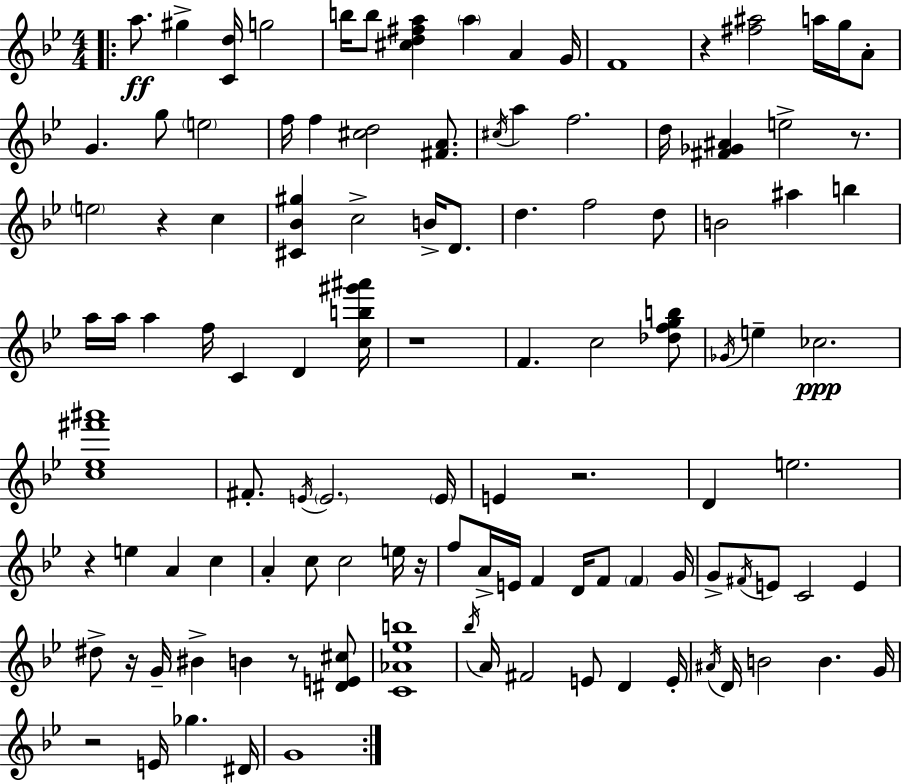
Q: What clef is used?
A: treble